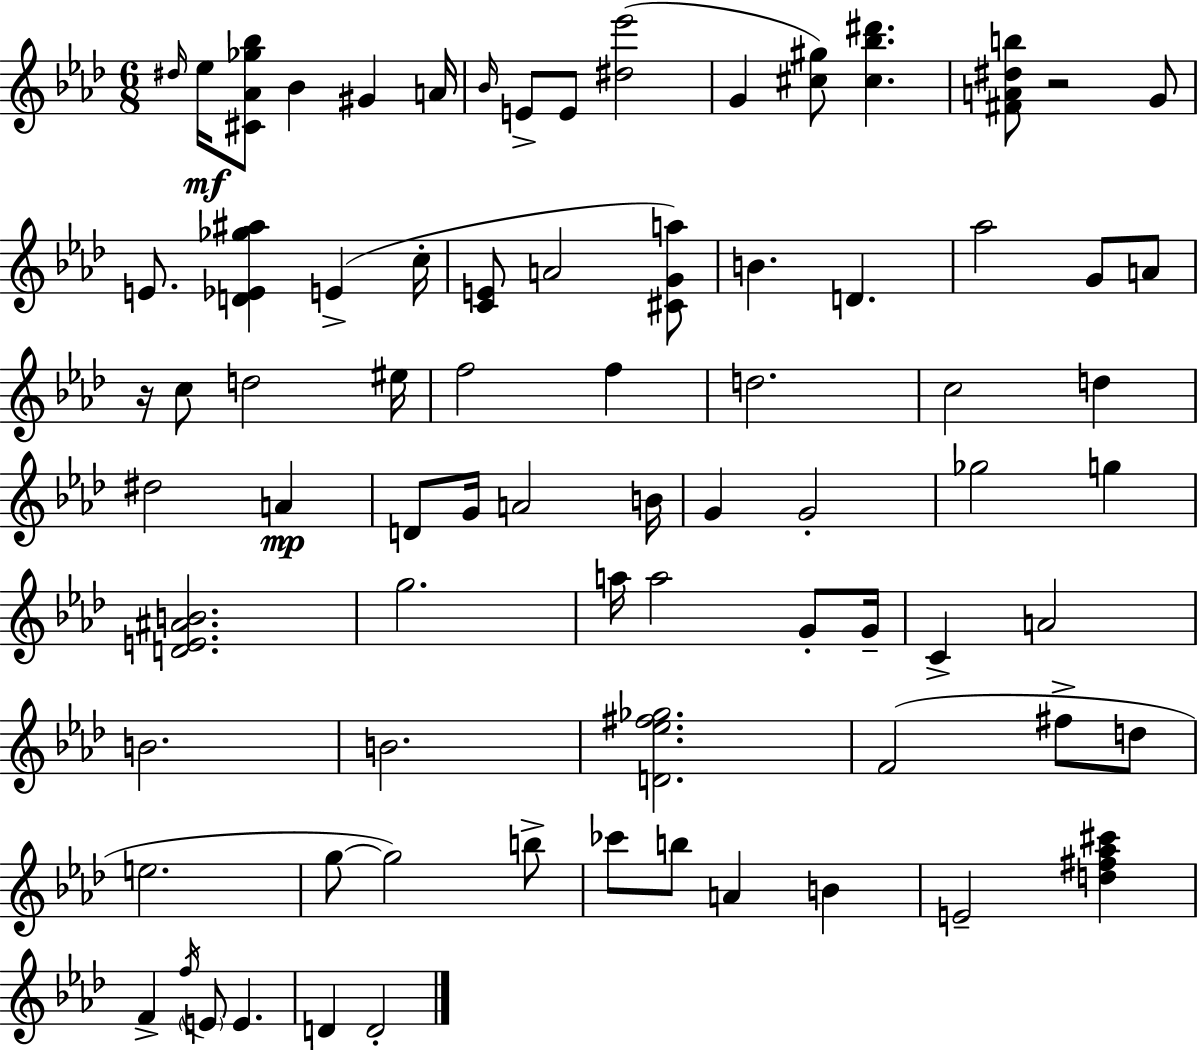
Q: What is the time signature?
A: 6/8